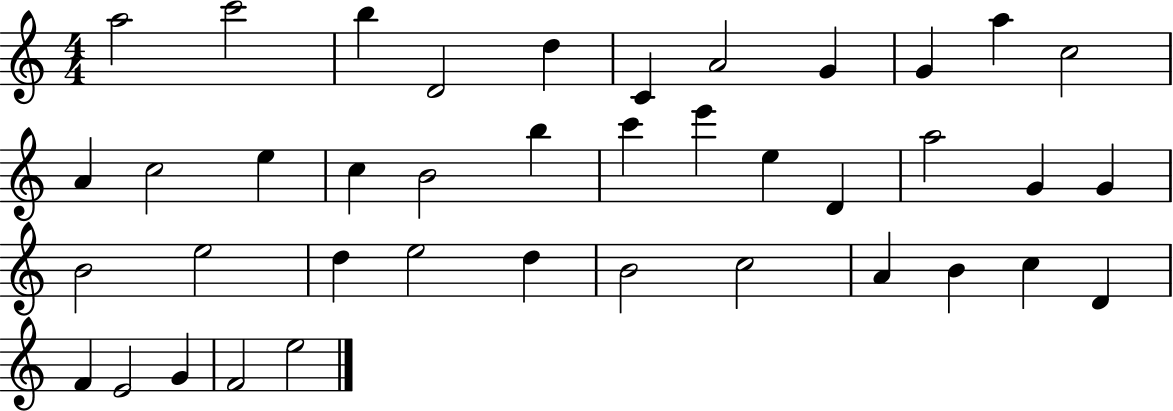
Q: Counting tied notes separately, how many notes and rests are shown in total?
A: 40